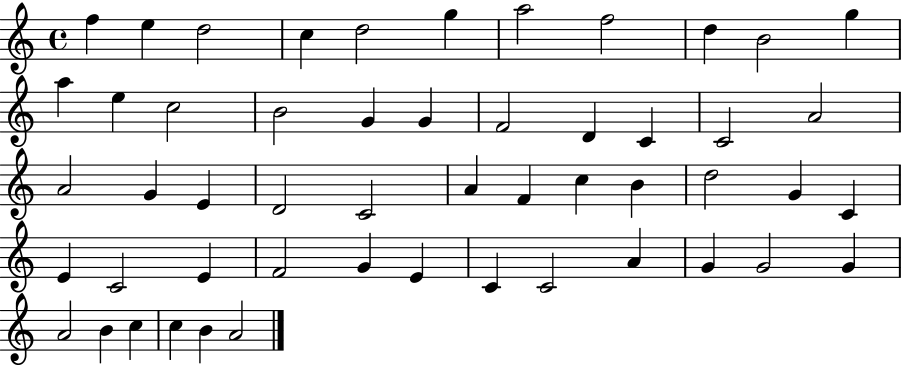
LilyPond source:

{
  \clef treble
  \time 4/4
  \defaultTimeSignature
  \key c \major
  f''4 e''4 d''2 | c''4 d''2 g''4 | a''2 f''2 | d''4 b'2 g''4 | \break a''4 e''4 c''2 | b'2 g'4 g'4 | f'2 d'4 c'4 | c'2 a'2 | \break a'2 g'4 e'4 | d'2 c'2 | a'4 f'4 c''4 b'4 | d''2 g'4 c'4 | \break e'4 c'2 e'4 | f'2 g'4 e'4 | c'4 c'2 a'4 | g'4 g'2 g'4 | \break a'2 b'4 c''4 | c''4 b'4 a'2 | \bar "|."
}